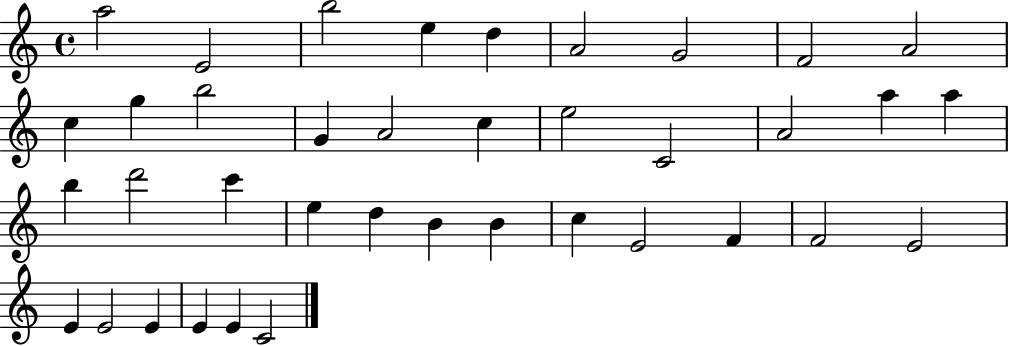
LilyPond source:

{
  \clef treble
  \time 4/4
  \defaultTimeSignature
  \key c \major
  a''2 e'2 | b''2 e''4 d''4 | a'2 g'2 | f'2 a'2 | \break c''4 g''4 b''2 | g'4 a'2 c''4 | e''2 c'2 | a'2 a''4 a''4 | \break b''4 d'''2 c'''4 | e''4 d''4 b'4 b'4 | c''4 e'2 f'4 | f'2 e'2 | \break e'4 e'2 e'4 | e'4 e'4 c'2 | \bar "|."
}